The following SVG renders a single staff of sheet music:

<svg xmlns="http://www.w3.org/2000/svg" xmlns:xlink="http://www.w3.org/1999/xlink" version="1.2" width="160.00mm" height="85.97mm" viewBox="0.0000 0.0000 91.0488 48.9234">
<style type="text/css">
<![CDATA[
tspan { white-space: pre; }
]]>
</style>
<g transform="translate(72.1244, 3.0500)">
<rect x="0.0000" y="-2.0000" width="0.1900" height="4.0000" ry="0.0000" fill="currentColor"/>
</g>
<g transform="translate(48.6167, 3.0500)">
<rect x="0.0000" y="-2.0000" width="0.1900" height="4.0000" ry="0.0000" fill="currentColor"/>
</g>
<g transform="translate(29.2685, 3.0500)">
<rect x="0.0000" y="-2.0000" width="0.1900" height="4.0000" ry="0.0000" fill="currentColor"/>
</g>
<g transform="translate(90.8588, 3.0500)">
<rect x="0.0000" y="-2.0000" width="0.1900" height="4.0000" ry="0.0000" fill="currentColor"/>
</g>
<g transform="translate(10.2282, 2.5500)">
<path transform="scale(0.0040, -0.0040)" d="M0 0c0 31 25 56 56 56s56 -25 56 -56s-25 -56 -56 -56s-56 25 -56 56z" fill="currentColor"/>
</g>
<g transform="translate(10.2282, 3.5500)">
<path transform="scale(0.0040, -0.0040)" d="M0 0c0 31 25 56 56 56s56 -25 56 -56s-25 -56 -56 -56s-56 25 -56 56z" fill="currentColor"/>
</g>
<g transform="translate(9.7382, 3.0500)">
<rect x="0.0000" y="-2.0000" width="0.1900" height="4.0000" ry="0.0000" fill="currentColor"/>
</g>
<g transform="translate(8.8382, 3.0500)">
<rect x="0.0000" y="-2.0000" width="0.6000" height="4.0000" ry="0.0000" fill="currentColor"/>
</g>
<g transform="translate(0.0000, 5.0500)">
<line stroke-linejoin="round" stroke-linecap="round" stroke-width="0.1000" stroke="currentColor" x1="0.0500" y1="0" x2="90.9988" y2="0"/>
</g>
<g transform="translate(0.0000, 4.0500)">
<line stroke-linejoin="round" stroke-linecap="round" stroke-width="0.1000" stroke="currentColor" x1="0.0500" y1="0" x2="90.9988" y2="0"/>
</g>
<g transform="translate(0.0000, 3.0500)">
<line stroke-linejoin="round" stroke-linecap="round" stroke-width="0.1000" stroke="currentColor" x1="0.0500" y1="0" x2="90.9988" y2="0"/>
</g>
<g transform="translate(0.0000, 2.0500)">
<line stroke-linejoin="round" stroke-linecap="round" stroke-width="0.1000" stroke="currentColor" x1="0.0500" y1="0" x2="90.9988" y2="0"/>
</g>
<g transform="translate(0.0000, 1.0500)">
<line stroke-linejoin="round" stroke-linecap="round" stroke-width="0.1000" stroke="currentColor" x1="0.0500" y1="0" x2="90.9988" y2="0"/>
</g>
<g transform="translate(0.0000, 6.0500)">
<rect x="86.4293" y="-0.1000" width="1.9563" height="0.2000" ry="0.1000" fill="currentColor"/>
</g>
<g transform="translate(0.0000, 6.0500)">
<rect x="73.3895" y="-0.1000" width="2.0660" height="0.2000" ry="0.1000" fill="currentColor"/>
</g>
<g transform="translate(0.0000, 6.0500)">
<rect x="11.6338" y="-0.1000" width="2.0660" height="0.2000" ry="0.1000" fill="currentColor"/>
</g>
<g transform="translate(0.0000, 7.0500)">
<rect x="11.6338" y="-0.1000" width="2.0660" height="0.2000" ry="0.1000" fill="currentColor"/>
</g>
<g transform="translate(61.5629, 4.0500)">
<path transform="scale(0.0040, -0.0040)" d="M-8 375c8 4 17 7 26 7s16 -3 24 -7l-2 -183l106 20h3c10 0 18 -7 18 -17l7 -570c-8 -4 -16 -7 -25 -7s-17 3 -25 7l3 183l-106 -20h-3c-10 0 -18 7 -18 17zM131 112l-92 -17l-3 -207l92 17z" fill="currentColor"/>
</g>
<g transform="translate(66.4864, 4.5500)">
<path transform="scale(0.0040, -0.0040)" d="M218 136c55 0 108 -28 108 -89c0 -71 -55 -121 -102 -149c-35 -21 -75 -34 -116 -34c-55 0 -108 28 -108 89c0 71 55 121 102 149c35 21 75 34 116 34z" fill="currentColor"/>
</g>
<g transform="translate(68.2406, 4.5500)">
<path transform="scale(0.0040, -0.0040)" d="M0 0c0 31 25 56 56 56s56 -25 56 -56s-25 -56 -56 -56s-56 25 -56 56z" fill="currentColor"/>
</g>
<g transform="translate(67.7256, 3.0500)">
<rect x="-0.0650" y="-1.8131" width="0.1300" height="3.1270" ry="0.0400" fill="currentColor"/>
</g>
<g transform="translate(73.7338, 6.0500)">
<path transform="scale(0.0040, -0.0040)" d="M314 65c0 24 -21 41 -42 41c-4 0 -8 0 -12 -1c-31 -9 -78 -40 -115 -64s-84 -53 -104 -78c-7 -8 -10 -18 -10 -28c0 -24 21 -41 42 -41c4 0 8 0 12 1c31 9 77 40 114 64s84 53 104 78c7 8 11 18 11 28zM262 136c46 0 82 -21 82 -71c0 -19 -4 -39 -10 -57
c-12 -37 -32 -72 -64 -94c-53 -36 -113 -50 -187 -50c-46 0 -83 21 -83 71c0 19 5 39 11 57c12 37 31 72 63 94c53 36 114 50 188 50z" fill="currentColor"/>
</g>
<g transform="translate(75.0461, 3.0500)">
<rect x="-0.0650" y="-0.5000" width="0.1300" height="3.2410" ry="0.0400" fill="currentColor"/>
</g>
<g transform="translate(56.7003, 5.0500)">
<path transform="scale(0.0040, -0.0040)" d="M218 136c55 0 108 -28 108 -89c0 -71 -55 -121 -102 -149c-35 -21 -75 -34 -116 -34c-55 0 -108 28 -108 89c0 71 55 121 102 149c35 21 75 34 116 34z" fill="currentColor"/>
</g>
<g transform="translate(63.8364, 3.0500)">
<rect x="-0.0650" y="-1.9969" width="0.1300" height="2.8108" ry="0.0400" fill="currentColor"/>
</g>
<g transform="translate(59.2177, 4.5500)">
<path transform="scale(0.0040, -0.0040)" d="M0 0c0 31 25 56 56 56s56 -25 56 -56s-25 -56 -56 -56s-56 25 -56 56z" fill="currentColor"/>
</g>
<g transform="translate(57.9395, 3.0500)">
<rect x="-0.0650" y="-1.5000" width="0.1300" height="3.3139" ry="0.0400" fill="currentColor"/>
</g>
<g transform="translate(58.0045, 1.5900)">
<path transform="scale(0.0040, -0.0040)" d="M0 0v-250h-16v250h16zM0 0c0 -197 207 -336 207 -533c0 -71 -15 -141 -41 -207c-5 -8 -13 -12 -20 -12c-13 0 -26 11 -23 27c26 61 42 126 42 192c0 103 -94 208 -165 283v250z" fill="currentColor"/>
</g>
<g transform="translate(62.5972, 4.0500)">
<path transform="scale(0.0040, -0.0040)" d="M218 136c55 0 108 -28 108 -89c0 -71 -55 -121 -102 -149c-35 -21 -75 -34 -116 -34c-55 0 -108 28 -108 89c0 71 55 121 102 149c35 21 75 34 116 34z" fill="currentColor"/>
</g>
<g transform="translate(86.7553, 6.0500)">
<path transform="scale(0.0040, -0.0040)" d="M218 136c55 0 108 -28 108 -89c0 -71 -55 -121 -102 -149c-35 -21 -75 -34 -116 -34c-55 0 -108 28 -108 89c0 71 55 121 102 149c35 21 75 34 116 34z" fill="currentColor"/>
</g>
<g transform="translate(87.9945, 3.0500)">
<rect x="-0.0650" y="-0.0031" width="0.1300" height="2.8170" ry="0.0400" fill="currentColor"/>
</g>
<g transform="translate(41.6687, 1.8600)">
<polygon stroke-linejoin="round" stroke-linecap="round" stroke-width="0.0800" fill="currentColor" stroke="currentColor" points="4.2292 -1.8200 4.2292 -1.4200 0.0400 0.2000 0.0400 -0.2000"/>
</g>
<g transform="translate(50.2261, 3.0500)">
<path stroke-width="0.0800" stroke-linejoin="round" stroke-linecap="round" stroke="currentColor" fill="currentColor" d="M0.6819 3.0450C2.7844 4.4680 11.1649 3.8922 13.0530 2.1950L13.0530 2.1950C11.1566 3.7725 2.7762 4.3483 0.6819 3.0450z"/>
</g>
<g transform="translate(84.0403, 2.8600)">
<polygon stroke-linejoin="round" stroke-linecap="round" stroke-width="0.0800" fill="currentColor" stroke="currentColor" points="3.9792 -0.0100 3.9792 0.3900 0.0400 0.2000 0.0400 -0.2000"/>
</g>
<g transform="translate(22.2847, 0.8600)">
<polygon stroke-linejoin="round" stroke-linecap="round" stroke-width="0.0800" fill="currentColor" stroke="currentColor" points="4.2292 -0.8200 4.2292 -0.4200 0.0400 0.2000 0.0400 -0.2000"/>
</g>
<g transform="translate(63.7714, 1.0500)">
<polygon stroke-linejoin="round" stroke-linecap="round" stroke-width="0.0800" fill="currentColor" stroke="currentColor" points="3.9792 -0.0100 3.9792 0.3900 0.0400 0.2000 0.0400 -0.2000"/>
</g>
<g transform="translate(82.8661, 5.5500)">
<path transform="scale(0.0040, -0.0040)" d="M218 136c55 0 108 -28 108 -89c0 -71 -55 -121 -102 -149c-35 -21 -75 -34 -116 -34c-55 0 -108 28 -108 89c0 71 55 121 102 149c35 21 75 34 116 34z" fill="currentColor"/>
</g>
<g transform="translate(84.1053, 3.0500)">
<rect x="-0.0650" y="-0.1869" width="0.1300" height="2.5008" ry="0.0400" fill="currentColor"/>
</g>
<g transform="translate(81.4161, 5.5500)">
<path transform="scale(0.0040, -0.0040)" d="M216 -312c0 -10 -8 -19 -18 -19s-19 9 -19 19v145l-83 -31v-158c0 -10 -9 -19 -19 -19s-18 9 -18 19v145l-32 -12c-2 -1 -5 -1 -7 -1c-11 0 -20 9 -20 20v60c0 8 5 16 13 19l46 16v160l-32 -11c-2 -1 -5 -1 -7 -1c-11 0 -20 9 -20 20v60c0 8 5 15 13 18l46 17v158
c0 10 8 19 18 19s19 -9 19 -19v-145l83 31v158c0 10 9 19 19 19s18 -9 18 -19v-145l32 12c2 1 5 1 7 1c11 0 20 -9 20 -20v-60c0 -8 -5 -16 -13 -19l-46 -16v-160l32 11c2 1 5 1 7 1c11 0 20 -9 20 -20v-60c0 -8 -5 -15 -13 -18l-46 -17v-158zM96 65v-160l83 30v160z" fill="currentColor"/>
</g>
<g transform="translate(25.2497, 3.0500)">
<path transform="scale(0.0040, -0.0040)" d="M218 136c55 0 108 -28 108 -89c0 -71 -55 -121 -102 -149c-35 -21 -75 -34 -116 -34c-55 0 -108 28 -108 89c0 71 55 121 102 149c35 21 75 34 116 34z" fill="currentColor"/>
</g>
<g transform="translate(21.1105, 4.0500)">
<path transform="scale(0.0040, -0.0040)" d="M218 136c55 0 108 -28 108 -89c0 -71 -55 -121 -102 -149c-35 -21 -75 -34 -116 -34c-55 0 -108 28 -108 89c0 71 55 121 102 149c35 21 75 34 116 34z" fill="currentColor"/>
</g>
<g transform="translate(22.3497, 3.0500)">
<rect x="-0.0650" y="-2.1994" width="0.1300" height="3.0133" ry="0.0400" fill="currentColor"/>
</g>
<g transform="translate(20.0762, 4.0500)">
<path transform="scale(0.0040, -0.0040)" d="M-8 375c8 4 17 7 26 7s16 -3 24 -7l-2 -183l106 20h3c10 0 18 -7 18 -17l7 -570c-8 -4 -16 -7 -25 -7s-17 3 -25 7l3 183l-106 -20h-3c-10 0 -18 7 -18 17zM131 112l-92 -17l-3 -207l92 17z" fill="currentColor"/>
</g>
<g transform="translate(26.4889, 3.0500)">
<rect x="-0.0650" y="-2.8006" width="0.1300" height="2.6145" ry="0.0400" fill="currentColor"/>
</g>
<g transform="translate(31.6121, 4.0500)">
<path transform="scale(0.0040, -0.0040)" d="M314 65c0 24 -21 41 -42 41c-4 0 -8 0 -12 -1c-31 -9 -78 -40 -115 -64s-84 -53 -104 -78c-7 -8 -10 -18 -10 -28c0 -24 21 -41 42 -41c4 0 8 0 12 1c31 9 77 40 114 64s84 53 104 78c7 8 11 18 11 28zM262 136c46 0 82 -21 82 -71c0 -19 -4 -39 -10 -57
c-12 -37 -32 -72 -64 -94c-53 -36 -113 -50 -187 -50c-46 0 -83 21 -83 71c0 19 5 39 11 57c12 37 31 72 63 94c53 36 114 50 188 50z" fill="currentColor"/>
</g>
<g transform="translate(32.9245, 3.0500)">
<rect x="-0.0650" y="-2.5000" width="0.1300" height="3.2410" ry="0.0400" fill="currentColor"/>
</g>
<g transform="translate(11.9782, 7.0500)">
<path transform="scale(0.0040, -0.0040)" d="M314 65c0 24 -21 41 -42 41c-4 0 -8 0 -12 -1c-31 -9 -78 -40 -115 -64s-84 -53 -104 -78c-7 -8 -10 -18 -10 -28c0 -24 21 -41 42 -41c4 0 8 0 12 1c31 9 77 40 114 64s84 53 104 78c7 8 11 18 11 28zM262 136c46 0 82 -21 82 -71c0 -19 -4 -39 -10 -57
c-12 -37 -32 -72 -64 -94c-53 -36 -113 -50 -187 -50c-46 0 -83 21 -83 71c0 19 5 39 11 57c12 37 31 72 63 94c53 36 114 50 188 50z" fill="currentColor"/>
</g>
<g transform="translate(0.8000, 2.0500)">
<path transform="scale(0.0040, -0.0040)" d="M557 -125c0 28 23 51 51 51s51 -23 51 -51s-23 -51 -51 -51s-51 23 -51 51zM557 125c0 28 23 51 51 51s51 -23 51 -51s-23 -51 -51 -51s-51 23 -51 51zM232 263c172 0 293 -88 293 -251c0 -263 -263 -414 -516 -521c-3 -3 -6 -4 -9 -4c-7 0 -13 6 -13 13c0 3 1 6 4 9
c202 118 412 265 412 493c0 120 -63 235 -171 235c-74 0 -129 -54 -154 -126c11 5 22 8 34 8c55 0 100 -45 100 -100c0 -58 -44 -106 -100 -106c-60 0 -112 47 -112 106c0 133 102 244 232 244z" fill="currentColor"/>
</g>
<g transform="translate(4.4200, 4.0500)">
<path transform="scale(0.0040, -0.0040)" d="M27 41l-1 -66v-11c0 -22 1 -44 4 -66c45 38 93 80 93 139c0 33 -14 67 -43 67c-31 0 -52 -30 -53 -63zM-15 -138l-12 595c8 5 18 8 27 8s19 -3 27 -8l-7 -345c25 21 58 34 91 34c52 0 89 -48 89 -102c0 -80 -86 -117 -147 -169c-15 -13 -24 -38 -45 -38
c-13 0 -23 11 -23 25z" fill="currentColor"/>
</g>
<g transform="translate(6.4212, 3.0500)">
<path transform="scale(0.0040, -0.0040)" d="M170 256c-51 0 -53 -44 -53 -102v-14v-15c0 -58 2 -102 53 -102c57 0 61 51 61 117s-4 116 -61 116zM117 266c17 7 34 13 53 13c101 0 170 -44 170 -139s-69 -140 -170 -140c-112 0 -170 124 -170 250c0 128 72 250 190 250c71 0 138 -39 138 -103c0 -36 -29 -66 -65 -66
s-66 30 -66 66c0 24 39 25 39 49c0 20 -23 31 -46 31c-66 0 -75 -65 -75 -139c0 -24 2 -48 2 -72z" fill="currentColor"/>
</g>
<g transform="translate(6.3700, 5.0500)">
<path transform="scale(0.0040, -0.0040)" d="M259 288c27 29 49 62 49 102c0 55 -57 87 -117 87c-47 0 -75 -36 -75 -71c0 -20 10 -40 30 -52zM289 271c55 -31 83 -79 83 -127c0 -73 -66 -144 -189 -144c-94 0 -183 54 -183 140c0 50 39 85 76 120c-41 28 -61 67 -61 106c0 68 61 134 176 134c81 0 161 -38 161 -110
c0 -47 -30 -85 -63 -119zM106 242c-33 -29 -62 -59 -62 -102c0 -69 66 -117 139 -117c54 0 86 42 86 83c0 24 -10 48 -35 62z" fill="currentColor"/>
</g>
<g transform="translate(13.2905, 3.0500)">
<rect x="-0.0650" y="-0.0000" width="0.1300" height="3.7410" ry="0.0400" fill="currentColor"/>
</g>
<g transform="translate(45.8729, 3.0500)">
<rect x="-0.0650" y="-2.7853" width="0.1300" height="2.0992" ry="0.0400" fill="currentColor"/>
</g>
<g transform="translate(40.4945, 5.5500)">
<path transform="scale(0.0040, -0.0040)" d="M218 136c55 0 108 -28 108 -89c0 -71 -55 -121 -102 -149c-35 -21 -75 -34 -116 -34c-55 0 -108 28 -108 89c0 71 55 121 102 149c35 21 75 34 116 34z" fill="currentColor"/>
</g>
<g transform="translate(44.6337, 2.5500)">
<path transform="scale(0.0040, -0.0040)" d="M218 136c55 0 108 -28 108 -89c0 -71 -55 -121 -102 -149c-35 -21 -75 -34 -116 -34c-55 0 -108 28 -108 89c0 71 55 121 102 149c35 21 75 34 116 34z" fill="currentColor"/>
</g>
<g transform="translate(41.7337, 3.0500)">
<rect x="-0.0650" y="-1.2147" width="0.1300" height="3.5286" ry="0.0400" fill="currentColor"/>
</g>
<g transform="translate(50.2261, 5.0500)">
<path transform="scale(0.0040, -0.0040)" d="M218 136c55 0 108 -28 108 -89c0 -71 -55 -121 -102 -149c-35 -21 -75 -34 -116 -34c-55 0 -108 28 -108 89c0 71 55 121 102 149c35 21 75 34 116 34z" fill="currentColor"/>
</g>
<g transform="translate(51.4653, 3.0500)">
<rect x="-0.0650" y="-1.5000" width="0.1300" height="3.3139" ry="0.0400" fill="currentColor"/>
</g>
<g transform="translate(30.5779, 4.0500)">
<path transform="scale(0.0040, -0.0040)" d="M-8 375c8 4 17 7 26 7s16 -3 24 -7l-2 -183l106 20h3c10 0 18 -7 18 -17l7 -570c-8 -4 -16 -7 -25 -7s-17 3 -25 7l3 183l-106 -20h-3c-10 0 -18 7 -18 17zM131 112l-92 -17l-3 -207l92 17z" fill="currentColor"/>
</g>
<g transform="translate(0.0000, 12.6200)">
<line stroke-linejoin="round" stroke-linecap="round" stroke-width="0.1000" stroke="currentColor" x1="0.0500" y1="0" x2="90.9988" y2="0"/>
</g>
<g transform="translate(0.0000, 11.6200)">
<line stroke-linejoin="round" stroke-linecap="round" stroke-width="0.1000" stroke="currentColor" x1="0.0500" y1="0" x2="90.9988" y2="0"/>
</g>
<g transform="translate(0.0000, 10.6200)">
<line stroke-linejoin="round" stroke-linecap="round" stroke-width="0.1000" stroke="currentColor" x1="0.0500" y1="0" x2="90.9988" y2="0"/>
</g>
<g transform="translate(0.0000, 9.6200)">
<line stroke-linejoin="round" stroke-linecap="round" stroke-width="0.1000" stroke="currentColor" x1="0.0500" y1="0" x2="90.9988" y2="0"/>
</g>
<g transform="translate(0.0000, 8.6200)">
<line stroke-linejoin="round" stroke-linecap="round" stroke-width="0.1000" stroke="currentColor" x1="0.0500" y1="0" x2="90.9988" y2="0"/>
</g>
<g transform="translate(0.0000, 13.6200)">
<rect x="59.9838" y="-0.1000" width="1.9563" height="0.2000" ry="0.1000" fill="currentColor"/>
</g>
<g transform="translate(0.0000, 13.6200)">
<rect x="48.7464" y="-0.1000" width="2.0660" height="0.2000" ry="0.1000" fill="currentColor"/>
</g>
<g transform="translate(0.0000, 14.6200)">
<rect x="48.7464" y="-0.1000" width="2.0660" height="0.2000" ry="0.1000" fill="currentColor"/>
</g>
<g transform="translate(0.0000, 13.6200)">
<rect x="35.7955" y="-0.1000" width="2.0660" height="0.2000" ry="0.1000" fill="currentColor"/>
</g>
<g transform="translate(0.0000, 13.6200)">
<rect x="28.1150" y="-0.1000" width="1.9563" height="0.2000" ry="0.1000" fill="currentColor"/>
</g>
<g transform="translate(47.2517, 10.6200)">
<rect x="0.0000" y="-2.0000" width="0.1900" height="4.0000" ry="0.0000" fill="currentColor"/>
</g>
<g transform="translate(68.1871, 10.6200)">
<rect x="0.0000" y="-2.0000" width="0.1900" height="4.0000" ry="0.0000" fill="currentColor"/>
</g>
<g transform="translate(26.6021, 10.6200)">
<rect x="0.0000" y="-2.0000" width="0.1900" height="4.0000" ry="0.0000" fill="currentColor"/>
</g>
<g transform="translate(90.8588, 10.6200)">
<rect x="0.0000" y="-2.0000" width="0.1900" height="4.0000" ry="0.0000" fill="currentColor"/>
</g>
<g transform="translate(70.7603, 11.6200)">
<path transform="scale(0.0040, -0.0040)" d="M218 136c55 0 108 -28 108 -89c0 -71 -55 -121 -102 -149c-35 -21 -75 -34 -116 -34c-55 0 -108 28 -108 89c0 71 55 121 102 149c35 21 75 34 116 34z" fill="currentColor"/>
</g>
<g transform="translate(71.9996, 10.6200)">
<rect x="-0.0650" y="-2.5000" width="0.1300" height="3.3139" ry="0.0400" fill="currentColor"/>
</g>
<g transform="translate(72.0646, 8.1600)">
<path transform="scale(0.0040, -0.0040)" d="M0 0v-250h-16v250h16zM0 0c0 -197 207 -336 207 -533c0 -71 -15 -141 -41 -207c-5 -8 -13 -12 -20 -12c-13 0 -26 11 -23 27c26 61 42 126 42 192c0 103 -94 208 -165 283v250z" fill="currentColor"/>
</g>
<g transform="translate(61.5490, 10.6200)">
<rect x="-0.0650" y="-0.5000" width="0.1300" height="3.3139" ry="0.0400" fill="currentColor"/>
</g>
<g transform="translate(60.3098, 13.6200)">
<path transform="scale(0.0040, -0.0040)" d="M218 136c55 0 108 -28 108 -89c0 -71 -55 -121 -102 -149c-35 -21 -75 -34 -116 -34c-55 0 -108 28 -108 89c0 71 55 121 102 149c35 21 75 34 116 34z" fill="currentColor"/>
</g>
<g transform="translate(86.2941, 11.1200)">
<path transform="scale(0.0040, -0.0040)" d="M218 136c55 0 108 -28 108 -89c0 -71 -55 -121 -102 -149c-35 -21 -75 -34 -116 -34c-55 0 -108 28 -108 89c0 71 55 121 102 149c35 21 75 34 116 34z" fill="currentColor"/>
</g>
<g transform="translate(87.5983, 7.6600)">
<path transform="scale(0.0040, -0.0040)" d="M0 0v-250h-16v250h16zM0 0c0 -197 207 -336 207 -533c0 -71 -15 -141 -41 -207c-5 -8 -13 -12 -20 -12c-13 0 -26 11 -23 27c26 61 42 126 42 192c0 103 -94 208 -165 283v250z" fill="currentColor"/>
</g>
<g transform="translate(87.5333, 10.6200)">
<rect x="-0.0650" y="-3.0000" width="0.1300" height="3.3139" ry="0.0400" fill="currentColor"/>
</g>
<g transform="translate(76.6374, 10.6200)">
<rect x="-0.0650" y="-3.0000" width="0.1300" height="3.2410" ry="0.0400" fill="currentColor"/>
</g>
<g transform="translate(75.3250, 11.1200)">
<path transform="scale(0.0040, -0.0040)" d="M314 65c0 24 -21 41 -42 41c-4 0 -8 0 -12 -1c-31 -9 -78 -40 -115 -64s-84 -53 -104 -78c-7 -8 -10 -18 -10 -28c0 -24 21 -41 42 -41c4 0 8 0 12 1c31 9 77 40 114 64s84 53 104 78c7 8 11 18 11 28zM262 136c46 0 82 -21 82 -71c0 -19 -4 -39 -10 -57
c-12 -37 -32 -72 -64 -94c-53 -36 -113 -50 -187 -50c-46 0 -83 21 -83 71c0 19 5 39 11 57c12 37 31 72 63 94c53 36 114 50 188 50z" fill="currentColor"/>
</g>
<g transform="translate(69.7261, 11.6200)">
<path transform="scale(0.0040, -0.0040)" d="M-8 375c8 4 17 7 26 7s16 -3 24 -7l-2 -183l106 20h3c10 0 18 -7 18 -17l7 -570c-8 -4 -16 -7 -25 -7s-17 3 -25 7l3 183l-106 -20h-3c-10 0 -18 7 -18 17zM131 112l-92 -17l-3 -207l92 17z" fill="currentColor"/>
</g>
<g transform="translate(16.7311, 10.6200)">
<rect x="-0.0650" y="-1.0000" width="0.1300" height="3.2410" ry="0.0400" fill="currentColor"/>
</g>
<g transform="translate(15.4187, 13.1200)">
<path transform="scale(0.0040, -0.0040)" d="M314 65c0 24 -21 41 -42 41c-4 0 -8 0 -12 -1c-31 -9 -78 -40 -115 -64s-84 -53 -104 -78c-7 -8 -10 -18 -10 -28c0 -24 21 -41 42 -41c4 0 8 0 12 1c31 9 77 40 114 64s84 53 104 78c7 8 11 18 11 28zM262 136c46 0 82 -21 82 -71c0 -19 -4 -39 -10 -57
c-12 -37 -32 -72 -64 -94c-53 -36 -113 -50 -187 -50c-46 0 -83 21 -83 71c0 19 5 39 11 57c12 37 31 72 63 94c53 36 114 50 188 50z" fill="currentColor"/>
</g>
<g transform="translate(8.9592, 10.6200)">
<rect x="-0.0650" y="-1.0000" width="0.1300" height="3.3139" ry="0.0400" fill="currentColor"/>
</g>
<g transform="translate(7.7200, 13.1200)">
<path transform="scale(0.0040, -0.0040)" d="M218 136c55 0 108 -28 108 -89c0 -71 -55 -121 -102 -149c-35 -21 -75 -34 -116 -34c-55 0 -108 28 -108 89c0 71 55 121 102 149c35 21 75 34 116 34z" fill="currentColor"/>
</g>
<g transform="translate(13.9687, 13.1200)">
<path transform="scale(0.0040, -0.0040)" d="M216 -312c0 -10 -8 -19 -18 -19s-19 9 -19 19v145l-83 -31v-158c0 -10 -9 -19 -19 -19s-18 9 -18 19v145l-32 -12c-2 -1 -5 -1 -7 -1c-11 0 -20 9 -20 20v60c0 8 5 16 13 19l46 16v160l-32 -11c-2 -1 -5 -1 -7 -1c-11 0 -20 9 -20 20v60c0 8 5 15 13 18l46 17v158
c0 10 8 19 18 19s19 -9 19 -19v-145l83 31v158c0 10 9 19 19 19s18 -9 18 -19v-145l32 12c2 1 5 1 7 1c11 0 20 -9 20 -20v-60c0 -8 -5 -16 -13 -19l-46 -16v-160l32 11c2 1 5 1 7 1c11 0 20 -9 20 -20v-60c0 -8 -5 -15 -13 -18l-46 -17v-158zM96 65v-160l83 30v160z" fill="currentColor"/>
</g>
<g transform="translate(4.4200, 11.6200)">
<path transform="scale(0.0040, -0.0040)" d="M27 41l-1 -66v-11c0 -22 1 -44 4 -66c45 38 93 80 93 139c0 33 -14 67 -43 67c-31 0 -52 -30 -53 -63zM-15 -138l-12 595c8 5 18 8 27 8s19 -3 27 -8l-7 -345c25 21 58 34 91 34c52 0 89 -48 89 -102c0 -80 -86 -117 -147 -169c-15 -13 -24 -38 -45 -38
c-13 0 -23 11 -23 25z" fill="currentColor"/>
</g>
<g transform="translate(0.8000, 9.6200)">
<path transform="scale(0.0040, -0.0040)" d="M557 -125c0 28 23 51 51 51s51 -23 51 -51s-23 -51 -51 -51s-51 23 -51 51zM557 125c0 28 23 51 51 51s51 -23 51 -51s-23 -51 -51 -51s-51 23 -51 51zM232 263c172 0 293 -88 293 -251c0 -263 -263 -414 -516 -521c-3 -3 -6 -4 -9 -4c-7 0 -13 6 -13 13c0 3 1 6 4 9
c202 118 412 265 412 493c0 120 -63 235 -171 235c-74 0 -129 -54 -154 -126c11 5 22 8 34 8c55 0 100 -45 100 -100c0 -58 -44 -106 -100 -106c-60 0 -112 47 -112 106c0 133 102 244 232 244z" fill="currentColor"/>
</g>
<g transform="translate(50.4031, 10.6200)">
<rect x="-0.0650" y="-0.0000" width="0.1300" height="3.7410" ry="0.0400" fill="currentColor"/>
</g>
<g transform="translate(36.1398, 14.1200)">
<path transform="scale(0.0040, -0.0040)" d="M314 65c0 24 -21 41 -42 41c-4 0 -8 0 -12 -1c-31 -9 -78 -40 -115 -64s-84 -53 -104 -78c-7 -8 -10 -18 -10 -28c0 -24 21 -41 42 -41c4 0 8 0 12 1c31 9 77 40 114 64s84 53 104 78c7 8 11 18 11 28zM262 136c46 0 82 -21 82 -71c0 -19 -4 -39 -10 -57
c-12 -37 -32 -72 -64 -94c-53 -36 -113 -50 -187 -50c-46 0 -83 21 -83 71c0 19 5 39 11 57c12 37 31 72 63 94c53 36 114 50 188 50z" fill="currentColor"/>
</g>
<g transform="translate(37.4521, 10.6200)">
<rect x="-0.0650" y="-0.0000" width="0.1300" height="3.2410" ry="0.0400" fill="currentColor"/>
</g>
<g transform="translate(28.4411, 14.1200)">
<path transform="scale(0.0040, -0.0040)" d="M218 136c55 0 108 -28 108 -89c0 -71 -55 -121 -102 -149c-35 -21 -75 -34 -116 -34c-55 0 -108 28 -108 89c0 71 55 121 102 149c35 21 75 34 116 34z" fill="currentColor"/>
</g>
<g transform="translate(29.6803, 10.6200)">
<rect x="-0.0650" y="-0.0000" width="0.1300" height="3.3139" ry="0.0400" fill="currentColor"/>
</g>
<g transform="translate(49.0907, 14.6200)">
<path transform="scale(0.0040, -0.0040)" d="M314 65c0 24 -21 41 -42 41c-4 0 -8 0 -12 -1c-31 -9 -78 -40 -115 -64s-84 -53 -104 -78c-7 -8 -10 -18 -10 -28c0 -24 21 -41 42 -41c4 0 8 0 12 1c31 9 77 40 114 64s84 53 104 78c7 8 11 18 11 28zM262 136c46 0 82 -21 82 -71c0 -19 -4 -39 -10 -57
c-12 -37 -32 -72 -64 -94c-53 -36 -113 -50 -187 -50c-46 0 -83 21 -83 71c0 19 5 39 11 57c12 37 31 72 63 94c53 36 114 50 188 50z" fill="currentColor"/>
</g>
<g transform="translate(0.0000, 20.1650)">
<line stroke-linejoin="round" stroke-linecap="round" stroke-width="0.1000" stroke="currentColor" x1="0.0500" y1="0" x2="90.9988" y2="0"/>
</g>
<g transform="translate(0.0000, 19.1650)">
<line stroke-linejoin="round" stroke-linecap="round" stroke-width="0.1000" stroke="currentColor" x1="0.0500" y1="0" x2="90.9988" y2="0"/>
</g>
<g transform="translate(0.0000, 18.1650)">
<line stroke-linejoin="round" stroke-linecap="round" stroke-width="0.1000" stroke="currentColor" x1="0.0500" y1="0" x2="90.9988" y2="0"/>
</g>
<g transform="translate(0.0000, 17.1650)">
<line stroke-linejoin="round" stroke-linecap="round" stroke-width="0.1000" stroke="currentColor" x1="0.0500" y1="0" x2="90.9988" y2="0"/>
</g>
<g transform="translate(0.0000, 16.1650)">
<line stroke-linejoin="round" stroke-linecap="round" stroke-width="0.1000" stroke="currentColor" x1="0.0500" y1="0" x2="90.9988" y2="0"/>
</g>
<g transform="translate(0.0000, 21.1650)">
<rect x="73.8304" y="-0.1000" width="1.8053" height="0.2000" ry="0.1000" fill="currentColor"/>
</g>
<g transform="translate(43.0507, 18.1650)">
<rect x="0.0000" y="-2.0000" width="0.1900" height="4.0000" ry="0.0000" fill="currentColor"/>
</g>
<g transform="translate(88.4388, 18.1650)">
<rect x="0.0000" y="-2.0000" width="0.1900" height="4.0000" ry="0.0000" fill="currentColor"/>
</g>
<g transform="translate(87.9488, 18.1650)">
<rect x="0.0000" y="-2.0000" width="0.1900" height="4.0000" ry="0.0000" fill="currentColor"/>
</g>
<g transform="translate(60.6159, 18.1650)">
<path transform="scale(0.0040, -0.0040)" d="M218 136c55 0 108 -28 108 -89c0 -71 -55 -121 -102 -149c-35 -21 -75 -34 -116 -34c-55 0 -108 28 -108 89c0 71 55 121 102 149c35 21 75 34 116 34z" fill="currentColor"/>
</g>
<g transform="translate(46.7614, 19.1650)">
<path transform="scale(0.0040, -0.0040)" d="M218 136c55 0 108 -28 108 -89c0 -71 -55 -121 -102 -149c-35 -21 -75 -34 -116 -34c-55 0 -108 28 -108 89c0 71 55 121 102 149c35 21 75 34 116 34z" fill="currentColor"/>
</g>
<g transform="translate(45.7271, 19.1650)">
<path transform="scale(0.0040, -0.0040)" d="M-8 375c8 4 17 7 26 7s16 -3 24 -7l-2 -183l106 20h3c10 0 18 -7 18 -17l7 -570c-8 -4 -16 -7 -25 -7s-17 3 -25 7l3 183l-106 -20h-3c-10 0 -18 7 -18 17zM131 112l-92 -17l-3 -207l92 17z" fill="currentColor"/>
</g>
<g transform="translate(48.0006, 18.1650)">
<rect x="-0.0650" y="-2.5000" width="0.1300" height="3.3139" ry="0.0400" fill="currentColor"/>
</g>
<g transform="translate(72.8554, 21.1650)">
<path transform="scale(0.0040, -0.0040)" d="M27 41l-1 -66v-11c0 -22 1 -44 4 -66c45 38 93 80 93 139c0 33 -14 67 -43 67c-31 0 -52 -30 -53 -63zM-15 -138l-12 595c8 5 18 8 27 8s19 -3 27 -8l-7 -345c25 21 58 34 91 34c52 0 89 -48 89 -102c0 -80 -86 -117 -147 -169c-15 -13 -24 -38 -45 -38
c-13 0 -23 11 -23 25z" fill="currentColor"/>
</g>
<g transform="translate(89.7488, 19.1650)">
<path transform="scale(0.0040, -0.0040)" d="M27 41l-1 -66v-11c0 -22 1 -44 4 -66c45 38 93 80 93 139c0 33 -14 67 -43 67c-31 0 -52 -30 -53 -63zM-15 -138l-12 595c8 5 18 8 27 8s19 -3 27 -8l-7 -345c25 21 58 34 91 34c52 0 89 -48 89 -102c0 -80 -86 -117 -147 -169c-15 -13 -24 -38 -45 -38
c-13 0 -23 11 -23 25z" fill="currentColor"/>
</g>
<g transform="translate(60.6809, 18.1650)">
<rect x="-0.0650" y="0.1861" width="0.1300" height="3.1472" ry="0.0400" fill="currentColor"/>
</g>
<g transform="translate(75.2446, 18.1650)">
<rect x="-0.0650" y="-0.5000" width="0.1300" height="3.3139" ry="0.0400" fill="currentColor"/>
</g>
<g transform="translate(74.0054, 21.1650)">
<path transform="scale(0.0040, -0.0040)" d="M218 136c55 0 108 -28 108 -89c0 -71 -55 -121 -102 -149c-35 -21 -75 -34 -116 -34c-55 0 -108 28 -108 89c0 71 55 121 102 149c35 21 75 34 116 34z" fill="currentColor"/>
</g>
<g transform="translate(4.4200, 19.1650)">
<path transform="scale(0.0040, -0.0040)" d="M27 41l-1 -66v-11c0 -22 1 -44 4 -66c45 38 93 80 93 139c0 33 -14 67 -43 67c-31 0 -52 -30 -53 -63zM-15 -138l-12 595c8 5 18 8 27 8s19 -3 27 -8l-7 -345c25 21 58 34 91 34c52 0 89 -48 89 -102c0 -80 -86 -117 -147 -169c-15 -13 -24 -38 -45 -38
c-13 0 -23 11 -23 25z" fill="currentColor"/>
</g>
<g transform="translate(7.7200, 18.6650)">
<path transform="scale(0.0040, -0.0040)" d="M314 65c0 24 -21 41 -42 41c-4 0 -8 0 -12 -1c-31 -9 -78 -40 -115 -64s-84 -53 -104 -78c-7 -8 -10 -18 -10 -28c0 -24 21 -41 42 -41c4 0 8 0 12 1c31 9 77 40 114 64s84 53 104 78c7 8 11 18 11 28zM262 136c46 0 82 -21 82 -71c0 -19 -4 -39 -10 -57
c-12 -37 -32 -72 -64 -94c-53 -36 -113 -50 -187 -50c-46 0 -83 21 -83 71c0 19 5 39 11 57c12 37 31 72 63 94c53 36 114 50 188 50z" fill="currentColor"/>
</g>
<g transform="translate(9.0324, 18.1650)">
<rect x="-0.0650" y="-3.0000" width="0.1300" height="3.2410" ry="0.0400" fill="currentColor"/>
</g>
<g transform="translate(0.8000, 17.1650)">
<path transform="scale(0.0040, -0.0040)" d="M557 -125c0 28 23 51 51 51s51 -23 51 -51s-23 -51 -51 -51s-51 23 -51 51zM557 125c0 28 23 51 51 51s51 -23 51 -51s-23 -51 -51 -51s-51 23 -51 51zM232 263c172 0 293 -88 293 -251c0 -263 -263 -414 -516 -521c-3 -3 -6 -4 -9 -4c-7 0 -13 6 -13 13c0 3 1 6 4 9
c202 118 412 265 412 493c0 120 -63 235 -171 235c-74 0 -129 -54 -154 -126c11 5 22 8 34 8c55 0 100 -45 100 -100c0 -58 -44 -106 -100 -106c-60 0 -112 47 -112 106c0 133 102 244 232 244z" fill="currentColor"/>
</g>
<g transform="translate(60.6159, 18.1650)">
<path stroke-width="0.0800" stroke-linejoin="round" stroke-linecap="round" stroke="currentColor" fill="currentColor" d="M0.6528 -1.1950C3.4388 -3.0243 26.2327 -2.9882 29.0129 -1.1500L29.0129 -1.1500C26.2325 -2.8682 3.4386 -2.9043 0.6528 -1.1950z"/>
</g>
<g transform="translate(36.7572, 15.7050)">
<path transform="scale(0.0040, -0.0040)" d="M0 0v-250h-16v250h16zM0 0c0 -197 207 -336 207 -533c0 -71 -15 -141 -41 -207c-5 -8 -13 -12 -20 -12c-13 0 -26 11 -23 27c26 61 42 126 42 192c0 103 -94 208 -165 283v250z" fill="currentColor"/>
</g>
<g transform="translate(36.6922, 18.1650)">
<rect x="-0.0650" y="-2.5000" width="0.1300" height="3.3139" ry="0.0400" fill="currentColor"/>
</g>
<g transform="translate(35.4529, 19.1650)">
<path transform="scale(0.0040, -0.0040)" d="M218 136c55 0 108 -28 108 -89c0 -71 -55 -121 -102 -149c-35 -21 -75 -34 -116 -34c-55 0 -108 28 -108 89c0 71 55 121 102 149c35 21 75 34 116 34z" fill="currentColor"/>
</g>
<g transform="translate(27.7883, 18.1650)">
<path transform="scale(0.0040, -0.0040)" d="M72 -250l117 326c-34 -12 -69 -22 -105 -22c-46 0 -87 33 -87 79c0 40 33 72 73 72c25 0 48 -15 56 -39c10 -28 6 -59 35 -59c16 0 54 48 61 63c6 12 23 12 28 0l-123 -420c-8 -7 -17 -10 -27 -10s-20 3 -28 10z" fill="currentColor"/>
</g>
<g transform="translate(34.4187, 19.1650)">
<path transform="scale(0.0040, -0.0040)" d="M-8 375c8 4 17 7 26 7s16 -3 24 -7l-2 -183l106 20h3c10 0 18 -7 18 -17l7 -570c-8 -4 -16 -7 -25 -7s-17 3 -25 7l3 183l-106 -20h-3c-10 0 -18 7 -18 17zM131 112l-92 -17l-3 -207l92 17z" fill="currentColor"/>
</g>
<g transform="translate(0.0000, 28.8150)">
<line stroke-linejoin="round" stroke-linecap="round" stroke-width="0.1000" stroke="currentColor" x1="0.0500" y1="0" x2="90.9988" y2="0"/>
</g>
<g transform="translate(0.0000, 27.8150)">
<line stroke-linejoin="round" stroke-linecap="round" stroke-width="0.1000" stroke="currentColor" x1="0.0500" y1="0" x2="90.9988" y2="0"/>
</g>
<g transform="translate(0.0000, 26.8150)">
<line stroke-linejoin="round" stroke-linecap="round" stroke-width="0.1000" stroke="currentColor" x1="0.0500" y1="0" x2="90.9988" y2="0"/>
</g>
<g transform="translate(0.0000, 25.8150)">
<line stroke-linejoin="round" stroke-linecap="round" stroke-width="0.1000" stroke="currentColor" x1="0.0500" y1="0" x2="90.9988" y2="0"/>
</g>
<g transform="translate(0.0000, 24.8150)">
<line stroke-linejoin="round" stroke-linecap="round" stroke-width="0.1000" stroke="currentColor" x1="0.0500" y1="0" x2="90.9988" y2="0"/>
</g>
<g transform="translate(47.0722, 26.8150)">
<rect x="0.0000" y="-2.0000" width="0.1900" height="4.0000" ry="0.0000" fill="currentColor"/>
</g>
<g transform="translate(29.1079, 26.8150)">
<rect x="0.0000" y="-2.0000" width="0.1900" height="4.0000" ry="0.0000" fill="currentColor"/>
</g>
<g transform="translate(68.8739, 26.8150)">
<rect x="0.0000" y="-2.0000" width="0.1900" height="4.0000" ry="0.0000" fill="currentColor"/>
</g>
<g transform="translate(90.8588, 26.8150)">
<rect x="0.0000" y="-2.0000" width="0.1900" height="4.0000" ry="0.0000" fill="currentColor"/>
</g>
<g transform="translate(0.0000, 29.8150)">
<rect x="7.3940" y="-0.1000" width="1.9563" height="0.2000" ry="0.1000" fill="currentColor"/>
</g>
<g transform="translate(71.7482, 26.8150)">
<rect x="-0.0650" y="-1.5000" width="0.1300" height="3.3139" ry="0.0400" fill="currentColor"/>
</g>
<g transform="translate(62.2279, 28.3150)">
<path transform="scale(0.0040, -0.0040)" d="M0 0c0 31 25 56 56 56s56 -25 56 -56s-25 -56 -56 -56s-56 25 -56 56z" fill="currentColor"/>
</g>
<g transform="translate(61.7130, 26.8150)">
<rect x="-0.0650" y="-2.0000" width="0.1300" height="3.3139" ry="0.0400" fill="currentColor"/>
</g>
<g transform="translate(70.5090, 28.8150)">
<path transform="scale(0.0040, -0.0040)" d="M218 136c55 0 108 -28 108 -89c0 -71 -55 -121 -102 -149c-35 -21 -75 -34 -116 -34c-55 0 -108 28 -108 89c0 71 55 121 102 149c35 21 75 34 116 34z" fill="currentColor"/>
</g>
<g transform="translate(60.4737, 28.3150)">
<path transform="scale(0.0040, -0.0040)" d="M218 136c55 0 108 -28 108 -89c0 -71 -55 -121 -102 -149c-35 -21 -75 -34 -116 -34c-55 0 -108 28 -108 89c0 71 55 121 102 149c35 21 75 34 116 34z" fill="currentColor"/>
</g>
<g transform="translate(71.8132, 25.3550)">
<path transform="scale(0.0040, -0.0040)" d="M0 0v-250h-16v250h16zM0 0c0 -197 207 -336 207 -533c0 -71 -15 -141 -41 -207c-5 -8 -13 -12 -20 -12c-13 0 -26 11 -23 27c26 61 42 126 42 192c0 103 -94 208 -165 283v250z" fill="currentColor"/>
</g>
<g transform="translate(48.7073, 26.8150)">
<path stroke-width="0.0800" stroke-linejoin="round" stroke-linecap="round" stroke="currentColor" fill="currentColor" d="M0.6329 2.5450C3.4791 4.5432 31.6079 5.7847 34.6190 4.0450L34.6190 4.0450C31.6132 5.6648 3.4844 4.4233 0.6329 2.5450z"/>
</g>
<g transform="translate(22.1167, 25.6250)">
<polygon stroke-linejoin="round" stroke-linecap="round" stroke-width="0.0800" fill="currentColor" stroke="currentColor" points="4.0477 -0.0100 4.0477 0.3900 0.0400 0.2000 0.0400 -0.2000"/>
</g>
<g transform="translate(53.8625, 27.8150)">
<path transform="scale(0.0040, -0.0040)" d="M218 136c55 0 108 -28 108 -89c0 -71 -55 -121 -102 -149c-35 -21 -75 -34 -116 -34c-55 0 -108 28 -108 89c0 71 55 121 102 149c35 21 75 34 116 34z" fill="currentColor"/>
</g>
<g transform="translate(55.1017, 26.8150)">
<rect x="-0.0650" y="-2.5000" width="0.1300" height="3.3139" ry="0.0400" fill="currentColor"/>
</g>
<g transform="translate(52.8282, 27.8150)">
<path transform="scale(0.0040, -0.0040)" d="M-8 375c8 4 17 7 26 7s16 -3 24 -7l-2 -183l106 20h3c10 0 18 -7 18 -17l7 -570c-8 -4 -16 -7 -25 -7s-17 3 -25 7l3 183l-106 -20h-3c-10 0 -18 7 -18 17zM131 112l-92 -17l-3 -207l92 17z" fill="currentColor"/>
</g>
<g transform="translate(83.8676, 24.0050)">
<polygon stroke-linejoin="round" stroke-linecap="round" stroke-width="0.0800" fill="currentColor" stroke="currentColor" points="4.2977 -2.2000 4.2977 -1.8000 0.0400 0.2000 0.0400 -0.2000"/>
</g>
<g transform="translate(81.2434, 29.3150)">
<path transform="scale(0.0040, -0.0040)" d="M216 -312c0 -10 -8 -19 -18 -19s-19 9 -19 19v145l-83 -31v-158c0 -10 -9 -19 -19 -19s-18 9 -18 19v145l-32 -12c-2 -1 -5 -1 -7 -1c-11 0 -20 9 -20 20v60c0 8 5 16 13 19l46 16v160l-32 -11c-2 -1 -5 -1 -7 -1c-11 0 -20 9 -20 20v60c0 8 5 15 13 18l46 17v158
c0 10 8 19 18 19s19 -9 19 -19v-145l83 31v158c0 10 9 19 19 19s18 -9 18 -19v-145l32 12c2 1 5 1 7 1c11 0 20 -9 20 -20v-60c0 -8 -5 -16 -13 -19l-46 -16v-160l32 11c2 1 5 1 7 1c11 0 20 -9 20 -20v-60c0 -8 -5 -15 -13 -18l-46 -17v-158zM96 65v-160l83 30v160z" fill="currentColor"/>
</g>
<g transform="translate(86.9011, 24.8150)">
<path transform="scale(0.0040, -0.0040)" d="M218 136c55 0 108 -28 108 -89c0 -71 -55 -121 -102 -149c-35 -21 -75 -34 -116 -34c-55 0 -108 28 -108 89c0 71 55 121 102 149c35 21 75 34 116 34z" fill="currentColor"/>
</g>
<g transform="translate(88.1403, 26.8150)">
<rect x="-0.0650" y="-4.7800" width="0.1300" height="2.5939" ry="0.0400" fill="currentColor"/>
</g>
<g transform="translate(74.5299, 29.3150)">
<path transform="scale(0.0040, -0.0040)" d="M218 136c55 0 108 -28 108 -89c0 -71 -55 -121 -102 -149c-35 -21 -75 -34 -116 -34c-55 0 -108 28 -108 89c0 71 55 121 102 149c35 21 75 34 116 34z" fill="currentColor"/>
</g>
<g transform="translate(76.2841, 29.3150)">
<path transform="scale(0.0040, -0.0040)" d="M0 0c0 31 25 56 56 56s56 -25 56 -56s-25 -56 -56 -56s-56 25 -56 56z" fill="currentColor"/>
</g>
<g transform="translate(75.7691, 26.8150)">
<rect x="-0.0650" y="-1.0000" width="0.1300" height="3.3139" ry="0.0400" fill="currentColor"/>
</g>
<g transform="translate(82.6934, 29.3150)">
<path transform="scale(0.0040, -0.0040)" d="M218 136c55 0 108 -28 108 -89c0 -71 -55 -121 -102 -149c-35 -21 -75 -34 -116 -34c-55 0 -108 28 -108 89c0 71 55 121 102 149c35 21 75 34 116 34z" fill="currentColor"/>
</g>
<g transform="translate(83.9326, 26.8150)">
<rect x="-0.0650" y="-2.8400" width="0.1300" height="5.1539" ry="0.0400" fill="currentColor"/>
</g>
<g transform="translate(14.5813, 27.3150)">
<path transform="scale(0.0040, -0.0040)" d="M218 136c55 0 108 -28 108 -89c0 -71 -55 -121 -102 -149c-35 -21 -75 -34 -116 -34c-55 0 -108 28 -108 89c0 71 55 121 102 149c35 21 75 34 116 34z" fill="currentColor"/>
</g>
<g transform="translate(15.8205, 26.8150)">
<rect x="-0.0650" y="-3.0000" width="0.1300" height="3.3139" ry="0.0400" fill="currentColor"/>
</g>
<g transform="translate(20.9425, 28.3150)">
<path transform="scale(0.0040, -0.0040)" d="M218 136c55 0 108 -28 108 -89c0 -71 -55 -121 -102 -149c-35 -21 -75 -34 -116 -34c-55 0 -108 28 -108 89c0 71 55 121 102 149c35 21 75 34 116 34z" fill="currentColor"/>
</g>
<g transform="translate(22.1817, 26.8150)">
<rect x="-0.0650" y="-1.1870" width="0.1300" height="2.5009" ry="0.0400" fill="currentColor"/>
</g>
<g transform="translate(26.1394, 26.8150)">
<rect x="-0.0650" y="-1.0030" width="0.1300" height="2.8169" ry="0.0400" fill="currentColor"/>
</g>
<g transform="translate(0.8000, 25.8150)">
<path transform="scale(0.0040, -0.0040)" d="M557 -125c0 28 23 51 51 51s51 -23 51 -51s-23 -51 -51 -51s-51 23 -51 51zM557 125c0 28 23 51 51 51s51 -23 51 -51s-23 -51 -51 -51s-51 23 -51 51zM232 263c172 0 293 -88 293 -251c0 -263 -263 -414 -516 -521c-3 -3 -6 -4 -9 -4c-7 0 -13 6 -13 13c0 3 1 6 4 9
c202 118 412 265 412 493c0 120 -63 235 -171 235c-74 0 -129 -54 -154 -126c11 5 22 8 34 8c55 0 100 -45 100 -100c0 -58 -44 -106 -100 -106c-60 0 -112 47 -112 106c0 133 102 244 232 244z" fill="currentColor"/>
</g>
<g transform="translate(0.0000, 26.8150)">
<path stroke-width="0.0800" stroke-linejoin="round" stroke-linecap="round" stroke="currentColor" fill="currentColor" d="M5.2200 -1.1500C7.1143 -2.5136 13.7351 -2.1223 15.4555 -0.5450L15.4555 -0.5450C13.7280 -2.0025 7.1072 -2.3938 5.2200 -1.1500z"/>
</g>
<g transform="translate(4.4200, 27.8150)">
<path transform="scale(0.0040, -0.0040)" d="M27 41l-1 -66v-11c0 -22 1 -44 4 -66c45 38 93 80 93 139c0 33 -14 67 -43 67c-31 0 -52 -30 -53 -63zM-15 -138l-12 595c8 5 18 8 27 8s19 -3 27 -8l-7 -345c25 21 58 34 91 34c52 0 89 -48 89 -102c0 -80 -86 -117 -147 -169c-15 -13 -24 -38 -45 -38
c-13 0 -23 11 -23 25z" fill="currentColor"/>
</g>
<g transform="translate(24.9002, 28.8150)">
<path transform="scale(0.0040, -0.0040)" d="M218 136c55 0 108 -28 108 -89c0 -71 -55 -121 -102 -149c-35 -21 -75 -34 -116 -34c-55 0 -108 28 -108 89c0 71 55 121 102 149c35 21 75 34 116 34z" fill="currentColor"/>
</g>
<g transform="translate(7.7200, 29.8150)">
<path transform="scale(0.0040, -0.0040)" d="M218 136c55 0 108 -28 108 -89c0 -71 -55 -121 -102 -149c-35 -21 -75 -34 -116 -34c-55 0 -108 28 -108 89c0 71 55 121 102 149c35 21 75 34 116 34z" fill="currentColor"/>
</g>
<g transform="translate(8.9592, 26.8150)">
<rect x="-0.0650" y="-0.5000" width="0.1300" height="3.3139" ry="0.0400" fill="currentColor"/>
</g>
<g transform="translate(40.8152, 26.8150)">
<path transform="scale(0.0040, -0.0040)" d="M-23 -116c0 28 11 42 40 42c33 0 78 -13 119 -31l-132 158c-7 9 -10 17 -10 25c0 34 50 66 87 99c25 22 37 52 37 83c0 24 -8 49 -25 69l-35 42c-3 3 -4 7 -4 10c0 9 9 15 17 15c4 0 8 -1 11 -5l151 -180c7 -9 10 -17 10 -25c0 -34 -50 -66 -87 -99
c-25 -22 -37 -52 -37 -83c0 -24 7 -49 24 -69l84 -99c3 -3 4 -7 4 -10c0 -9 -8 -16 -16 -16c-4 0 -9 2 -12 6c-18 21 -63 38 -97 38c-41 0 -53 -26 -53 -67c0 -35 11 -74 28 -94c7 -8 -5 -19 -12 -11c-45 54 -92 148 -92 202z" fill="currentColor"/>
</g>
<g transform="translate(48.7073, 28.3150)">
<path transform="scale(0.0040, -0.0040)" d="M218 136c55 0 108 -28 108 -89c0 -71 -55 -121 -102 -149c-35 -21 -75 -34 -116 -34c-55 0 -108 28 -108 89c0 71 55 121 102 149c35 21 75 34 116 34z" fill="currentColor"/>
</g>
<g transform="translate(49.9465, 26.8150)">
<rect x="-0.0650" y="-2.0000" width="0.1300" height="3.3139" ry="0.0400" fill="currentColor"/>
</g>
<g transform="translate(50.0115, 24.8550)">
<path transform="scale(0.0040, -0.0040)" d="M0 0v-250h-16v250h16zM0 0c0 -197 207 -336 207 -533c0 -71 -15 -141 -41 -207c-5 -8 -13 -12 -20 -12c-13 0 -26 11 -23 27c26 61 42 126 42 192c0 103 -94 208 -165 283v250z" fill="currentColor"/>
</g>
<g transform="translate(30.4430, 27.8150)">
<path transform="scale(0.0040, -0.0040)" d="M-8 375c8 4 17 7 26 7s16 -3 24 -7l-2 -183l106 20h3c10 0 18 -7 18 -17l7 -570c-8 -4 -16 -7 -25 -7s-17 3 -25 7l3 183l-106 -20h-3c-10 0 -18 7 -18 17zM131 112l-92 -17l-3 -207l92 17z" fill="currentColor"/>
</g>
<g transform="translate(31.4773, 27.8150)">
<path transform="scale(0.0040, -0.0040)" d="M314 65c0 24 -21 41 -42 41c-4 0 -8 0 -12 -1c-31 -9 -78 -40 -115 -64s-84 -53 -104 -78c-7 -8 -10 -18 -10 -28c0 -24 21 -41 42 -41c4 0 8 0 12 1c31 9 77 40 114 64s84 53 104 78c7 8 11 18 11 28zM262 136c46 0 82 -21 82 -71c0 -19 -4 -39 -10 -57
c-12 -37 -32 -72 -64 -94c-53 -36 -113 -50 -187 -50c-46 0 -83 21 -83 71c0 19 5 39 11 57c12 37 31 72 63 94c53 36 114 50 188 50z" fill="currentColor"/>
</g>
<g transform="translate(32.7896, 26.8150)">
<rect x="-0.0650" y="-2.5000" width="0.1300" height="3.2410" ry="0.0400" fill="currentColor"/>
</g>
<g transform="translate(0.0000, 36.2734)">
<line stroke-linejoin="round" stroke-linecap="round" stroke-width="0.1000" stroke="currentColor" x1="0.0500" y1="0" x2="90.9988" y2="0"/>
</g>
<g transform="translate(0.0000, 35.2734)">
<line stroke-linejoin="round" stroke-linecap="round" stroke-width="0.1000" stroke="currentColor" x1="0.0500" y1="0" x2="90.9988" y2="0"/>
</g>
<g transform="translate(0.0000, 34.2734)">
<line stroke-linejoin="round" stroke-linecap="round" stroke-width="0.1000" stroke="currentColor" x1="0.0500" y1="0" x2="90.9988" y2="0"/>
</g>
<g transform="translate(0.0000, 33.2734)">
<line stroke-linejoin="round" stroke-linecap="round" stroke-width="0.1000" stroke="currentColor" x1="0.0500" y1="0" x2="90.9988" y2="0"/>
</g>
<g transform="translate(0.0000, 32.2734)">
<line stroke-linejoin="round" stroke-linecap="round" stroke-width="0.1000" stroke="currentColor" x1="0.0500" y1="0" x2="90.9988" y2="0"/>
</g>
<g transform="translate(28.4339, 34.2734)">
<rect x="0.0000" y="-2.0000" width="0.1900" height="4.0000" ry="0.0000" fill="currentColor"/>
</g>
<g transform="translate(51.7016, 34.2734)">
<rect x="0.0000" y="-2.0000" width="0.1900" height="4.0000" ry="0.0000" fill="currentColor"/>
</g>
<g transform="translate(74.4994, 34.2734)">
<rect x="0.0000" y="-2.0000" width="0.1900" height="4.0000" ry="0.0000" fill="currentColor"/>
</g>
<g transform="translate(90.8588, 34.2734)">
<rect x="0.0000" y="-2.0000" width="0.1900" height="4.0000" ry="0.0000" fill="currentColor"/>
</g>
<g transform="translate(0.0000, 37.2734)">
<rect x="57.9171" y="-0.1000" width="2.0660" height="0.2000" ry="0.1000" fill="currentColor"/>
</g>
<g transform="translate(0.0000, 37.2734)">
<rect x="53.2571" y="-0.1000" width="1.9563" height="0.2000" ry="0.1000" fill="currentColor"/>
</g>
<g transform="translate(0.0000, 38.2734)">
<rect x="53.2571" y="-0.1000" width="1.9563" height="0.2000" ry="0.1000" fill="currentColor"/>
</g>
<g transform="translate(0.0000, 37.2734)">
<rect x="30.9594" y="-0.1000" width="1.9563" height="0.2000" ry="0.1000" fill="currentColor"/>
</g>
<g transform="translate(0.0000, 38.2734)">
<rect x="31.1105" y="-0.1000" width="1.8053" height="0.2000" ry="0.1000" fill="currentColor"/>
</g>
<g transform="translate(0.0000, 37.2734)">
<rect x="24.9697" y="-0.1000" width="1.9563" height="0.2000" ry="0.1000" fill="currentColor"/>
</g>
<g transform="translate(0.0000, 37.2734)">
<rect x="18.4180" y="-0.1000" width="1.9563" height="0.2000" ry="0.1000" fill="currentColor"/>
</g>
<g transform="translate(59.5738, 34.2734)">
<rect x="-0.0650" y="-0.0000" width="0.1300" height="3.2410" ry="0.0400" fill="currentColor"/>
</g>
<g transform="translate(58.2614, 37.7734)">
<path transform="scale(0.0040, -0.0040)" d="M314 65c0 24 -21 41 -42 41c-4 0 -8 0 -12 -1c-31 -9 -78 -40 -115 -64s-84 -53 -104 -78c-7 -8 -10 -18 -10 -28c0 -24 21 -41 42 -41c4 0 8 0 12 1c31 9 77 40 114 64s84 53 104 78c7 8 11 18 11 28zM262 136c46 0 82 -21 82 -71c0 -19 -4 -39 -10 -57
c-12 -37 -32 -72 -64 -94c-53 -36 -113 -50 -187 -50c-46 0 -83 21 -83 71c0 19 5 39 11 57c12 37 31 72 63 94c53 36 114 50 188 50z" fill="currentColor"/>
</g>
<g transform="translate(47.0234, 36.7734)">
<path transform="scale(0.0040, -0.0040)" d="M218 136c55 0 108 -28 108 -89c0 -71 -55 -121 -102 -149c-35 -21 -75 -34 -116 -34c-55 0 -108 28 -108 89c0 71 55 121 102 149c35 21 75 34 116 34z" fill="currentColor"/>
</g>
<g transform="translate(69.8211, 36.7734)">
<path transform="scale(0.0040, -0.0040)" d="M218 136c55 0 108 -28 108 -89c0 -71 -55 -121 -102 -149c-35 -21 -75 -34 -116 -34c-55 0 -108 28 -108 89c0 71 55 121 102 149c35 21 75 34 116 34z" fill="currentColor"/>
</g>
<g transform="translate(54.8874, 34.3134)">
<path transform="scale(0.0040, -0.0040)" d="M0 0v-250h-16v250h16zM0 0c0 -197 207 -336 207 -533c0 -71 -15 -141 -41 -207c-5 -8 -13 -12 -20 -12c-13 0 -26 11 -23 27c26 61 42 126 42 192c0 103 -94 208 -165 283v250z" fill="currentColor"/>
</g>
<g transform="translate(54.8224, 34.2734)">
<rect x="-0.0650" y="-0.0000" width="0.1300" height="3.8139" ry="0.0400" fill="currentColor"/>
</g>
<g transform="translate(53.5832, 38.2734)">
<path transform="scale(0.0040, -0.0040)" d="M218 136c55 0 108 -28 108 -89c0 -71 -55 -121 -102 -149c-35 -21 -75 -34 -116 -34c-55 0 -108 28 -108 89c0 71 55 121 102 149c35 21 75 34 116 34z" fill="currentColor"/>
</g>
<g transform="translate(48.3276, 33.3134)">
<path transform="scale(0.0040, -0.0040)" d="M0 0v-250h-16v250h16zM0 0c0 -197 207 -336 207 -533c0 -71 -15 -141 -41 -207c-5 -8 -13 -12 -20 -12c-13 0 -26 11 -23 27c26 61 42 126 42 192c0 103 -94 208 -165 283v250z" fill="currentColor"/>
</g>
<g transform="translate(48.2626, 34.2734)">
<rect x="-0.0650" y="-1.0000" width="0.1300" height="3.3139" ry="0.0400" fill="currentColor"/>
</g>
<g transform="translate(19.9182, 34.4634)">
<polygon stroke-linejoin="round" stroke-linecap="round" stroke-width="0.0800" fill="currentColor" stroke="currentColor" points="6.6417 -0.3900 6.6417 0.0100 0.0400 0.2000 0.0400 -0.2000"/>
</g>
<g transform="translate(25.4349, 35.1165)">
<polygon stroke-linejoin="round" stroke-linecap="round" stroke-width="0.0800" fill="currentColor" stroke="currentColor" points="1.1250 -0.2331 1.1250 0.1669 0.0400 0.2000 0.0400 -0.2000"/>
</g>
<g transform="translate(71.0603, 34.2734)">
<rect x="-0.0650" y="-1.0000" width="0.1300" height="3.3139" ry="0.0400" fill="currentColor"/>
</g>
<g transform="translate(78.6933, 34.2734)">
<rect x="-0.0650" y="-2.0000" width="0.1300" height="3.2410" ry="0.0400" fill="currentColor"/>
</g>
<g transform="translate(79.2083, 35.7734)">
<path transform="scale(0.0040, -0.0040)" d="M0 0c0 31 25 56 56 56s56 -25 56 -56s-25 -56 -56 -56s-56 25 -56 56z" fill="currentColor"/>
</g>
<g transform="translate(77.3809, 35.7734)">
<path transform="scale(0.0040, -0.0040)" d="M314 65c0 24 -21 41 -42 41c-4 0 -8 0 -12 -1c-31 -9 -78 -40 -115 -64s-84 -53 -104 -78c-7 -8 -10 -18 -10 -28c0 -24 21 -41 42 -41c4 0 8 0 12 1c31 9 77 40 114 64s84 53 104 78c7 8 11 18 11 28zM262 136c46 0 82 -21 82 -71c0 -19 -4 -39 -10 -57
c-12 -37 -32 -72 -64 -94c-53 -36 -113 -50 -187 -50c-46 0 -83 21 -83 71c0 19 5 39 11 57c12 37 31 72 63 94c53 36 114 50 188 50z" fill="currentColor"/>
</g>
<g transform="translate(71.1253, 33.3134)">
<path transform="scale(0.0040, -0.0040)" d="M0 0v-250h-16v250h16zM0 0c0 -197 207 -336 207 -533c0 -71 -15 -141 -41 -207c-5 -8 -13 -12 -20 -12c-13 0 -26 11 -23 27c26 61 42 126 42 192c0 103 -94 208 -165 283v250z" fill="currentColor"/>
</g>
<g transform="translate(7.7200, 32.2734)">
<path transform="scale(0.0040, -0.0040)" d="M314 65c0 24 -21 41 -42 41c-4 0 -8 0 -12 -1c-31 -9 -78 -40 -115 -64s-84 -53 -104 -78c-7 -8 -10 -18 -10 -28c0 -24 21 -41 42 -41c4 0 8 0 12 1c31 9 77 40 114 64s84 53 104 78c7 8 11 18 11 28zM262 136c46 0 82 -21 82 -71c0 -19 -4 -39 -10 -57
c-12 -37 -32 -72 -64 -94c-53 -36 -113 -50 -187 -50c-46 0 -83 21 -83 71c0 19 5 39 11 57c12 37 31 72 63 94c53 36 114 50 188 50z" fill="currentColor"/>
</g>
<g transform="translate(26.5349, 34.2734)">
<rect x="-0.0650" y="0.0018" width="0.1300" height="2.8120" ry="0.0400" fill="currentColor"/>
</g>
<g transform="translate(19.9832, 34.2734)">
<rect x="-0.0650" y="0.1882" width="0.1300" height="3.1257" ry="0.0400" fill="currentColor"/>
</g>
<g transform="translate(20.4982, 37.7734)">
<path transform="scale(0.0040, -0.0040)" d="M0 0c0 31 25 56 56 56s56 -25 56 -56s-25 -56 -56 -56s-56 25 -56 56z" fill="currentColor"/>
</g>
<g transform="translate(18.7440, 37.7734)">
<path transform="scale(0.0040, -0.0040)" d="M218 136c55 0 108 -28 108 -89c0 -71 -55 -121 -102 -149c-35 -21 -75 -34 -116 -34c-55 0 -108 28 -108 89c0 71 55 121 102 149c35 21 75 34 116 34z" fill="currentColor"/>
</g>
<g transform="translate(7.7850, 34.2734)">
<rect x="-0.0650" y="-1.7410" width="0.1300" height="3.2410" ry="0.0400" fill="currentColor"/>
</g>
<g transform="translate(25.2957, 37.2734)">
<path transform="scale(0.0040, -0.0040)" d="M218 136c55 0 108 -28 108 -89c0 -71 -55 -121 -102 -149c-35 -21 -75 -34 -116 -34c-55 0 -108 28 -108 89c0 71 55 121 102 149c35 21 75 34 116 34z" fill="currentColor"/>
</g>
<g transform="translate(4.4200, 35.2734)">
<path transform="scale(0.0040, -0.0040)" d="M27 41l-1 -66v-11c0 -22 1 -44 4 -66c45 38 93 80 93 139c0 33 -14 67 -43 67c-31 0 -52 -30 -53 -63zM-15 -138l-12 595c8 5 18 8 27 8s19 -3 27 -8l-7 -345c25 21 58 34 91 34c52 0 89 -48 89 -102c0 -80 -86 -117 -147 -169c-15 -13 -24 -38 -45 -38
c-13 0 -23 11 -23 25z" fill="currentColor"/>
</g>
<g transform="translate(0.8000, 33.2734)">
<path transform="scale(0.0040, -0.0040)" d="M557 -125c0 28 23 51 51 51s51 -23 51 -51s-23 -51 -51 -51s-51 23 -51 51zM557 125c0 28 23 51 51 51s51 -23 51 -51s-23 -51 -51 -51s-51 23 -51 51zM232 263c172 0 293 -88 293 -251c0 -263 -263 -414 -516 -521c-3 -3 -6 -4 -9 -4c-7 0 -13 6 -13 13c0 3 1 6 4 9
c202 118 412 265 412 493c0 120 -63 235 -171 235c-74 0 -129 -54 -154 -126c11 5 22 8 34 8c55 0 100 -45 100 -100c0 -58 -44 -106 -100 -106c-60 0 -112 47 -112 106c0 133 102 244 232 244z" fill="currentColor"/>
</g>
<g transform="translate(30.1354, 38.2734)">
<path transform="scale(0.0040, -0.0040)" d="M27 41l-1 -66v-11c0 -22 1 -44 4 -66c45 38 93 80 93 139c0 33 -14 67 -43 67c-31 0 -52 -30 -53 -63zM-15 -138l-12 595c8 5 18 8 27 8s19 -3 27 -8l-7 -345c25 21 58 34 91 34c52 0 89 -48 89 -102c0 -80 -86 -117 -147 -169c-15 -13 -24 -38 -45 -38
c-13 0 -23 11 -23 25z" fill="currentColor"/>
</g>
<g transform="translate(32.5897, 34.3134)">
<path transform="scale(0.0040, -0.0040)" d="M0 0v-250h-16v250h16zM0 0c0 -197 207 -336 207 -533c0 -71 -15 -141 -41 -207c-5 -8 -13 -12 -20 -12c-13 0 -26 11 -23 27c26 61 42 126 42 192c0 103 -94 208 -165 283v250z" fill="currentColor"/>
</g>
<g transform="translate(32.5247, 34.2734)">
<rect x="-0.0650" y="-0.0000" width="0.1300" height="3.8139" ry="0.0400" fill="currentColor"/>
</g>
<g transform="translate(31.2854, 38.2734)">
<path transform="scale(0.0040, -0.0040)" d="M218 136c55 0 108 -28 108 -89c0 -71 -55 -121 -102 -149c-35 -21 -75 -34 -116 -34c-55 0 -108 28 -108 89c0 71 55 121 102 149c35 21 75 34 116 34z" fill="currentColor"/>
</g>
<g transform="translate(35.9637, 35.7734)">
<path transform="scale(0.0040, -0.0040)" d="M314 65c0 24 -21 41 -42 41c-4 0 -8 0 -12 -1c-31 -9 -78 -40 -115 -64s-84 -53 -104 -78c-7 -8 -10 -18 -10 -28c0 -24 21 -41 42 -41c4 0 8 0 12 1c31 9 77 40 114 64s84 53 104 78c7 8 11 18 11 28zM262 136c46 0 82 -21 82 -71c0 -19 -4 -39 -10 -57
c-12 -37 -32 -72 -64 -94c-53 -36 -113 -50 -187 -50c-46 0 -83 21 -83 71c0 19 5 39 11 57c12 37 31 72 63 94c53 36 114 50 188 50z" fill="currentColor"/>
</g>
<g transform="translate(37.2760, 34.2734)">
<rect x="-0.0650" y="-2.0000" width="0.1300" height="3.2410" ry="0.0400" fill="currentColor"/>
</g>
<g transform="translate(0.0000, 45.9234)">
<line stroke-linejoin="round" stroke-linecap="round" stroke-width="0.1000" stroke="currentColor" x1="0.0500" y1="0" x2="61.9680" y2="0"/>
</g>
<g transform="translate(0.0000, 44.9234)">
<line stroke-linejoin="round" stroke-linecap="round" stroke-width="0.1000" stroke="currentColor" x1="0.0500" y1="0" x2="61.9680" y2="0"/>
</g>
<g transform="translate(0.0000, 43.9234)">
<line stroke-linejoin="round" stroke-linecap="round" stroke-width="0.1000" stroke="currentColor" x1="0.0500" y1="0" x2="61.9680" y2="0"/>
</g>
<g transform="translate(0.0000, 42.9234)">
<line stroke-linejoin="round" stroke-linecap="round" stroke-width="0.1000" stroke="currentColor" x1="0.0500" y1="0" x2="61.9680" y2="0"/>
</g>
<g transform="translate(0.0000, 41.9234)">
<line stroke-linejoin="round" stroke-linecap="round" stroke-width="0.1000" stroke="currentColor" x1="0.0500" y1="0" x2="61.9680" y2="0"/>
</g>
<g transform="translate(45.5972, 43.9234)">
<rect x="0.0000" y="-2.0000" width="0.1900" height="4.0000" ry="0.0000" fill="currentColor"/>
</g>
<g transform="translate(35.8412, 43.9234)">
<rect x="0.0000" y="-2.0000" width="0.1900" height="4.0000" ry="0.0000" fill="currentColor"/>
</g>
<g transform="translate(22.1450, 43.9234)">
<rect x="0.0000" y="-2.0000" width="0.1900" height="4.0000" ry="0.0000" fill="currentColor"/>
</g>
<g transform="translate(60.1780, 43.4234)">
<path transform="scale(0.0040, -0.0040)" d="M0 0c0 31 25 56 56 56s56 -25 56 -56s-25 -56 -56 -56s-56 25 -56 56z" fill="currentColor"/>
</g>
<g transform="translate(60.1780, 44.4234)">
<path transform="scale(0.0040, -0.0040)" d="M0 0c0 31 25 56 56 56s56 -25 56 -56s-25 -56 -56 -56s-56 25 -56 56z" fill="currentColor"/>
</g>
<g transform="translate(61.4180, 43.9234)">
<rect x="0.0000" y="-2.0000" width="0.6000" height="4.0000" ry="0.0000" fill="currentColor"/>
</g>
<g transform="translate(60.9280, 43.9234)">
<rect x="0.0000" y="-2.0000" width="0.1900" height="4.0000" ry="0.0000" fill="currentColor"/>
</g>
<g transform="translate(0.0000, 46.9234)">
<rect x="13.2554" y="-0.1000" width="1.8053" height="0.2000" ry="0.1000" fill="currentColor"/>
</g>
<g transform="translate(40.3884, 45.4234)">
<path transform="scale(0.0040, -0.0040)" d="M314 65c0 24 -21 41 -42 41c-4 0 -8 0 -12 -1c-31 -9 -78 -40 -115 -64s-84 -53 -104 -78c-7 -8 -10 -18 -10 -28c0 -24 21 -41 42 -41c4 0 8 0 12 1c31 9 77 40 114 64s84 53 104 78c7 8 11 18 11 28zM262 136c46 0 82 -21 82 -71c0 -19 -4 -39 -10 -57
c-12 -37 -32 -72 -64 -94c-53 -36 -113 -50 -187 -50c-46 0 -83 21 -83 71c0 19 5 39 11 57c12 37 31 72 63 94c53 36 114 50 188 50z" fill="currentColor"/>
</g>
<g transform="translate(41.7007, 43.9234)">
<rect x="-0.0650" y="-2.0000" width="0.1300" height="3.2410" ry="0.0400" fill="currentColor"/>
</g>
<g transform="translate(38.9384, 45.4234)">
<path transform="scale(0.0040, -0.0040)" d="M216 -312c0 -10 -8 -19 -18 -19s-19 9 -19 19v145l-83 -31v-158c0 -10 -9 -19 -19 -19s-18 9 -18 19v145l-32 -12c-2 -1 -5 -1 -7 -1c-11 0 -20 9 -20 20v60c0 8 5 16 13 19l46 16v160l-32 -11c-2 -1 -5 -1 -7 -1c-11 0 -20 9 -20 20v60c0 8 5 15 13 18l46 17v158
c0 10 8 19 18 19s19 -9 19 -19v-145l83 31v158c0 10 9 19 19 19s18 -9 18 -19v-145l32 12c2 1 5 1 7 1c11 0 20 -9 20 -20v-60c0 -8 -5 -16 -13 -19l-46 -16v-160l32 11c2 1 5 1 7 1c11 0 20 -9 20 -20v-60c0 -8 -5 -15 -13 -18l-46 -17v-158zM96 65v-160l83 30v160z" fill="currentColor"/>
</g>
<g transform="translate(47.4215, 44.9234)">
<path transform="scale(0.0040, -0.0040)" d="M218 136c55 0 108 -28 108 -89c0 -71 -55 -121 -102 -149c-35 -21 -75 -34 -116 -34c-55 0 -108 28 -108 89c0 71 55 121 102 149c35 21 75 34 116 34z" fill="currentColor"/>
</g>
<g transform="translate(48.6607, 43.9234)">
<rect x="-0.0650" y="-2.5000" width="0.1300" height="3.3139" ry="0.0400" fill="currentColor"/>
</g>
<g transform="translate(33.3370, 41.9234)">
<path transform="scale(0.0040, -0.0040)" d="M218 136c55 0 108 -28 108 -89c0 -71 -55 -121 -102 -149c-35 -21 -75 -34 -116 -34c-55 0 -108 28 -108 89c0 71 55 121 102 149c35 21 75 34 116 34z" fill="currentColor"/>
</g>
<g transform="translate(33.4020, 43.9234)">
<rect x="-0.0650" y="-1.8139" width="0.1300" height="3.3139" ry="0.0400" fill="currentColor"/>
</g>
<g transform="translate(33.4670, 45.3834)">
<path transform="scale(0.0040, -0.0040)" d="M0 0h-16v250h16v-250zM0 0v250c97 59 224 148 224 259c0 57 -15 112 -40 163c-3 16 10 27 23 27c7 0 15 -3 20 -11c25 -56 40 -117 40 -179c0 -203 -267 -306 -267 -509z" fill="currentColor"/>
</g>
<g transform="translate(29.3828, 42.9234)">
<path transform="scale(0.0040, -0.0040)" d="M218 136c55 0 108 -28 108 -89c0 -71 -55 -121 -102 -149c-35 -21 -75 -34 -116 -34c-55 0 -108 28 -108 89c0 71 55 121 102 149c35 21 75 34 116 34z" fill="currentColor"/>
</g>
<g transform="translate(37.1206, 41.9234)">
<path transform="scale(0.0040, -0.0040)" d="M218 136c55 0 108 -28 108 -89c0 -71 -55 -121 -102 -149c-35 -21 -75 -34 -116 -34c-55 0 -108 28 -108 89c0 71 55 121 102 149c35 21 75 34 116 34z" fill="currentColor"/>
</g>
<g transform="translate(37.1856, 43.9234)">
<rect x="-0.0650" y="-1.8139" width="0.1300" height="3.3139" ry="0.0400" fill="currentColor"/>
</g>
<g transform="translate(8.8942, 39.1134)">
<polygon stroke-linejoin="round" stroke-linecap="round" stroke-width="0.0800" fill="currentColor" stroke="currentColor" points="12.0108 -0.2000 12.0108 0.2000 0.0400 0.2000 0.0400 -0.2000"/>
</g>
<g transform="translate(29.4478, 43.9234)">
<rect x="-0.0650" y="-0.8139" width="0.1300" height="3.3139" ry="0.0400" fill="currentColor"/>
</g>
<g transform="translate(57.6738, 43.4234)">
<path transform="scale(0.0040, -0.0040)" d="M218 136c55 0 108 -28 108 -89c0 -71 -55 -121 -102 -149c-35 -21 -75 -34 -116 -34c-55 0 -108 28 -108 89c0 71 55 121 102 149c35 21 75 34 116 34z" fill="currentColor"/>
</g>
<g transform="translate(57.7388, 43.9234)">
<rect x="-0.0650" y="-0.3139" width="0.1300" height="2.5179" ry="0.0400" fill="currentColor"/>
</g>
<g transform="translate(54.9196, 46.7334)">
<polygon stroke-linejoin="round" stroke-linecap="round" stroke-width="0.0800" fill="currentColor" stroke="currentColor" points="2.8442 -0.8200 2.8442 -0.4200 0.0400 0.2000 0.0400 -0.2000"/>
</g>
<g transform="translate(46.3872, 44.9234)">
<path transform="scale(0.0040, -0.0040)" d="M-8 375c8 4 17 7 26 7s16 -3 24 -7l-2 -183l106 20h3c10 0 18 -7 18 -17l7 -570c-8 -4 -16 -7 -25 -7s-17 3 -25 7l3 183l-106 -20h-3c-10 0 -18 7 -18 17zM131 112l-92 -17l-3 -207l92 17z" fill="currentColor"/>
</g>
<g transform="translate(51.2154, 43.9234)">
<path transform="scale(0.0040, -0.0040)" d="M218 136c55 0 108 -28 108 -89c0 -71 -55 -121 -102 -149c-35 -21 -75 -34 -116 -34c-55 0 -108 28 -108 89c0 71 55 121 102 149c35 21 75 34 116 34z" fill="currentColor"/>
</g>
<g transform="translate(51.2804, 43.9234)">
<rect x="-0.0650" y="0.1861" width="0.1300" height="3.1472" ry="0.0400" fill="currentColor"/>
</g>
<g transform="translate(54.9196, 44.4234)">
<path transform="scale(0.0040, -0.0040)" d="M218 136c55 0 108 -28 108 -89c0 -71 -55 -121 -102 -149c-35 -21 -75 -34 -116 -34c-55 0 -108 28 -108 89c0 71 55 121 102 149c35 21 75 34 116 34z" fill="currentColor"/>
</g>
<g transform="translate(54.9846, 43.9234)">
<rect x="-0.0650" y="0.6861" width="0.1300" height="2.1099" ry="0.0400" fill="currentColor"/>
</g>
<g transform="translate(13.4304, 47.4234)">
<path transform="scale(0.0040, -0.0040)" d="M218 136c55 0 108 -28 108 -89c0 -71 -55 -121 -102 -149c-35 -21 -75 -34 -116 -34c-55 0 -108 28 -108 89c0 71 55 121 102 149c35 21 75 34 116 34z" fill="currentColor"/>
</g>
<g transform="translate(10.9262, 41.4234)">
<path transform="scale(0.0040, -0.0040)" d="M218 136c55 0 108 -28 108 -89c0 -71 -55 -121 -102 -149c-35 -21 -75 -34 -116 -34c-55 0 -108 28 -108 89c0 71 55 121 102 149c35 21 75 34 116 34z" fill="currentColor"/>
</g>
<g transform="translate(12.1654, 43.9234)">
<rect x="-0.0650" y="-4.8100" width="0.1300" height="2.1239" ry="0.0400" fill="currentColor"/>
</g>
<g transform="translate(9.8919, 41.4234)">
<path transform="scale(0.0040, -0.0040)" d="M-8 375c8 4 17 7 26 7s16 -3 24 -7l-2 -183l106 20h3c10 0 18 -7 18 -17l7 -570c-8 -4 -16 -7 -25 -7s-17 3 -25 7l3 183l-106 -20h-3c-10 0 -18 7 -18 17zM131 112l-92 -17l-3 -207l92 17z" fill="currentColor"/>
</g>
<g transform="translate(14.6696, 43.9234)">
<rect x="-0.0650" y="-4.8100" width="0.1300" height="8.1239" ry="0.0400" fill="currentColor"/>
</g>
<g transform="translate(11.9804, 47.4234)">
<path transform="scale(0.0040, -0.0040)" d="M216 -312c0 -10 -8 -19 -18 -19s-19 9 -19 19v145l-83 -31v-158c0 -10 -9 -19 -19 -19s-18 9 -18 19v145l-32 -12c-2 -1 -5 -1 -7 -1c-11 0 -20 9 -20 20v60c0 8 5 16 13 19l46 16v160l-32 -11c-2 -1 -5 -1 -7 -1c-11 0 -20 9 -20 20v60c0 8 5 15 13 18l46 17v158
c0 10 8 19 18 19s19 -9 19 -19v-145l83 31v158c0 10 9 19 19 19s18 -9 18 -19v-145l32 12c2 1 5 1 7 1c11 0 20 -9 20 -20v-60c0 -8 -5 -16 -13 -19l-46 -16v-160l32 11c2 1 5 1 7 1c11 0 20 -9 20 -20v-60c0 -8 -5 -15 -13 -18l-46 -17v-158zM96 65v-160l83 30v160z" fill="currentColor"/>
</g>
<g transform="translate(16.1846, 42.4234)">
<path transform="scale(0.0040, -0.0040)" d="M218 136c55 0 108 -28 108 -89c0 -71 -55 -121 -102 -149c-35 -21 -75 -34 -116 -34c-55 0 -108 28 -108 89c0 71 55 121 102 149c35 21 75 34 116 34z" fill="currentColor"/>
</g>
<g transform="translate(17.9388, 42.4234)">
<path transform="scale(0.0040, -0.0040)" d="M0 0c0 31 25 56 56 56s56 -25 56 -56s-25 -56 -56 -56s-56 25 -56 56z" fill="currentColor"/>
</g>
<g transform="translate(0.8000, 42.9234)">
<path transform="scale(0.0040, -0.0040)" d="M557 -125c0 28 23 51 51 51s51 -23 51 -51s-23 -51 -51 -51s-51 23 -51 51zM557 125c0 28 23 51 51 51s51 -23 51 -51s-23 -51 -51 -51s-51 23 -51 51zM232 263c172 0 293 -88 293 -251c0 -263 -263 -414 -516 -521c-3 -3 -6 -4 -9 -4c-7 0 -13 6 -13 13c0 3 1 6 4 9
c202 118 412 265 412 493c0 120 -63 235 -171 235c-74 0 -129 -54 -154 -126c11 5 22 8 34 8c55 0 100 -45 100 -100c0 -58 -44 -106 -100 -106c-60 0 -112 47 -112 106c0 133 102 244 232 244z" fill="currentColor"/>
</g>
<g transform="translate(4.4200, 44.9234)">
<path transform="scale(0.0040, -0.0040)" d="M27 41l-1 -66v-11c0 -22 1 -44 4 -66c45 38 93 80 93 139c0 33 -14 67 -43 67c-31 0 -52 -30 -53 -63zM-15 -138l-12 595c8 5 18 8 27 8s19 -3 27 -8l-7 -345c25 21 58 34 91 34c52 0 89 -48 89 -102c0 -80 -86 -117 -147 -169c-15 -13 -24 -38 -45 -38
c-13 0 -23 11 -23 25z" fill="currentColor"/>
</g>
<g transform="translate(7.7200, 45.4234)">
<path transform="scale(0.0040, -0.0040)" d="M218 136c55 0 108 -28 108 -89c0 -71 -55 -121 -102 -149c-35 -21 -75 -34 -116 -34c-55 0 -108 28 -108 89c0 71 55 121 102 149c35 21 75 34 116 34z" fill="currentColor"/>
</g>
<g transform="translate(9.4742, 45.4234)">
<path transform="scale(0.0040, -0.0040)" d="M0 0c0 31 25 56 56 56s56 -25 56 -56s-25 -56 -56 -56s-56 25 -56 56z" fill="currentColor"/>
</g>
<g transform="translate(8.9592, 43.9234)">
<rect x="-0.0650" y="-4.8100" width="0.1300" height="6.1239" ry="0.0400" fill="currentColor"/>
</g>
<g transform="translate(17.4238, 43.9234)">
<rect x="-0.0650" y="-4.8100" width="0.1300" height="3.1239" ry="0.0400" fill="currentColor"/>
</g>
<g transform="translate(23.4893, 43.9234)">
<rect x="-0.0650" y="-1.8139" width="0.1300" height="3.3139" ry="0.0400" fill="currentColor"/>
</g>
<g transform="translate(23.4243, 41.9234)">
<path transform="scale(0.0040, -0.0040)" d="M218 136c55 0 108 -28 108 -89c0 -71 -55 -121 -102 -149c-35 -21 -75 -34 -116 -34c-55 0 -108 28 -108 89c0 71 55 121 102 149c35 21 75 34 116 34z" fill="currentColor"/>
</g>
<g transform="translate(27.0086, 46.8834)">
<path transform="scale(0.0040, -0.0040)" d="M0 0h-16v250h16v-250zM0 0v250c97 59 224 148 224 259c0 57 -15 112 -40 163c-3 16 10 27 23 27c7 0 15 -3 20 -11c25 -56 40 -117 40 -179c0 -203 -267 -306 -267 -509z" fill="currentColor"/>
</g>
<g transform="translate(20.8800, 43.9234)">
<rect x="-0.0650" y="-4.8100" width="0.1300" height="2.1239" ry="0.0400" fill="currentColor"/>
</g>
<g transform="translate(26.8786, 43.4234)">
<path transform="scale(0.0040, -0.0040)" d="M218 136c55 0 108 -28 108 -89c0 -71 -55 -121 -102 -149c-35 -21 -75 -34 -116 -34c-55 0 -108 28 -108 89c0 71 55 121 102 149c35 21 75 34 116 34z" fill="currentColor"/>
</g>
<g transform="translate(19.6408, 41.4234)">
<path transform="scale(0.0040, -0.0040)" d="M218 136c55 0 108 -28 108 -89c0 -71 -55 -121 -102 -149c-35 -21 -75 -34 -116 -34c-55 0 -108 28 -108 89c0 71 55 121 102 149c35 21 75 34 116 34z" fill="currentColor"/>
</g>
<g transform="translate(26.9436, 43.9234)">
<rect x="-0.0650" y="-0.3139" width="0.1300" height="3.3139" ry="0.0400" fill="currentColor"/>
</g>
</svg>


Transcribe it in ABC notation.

X:1
T:
M:6/8
L:1/8
K:F clef=bass
|: C,,4 =B,, D, | =B,,4 F,, E, | (G,,2 G,,3/2 =B,,) A,,3/2 | E,,4 ^F,, E,, |
F,,2 ^F,,4 | D,,2 D,,4 | C,,4 E,,2 | =B,, C,4 C, |
C,4 z =B,, | =B,,2 (D,2 _E,,2 ||
K:F clef=bass
E,,2 C,2) A,, G,, | =B,,4 z2 | (A,, =B,,2 A,,3 | G,, F,,3 ^F,,) A, |
A,4 D,,3/2 E,,/2 | _C,, A,,4 F,, | C,, D,,4 F,, | A,,6 |
A,,3/2 =B, ^D,, G,3/2 =B, | A,2 E, F,2 A, | A,2 ^A,,4 | =B,,2 D,2 C, E, :|